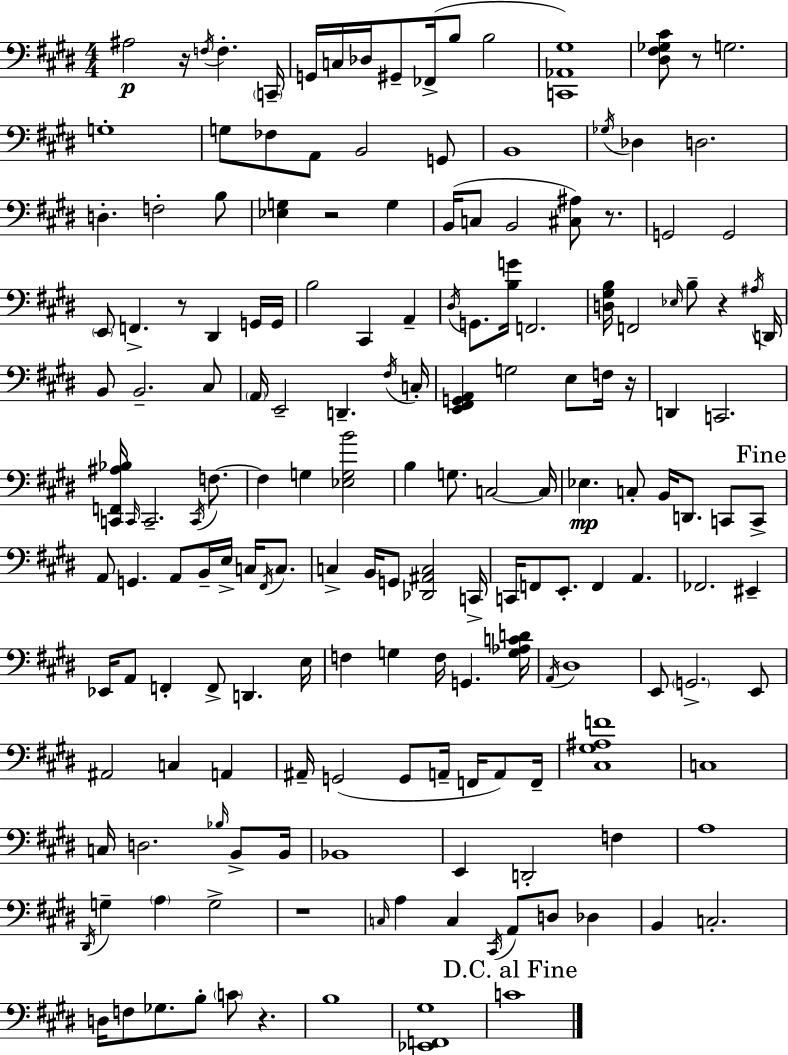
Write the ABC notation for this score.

X:1
T:
M:4/4
L:1/8
K:E clef=bass
!p!^A,4 z/2 {/=F,/2} .=F,3 !tenuto!=C,,/2 | =G,,/2 =C,/2 _D,/2 !tenuto!^G,, (!accent!_F,,/2 B, B,4 | [=C,,_A,,G,]8) | [D,F,_G,C] z =G,6 |
.=G,8 | =G, _F, A,, B,,4 =G,, | B,,8 | {/_G,/2} _D,2 =D,6 |
.=D,3 .=F,4 B, | [_E,=G,]2 z4 =G,2 | (B,,/2 =C, B,,4 [^C,^A,]) z3/2 | =G,,4 =G,,4 |
E,, !accent!=F,,3 z D,,2 =G,,/2 =G,,/2 | B,4 C,,2 !tenuto!A,,2 | {/D,/2} =G,,3/2 [B,=G]/2 =F,,6 | [=D,G,B,]/2 =F,,4 {_E,/2} !tenuto!B, z2 {/^A,/2} =D,,/2 |
B,, !tenuto!B,,6 C, | A,,/2 !tenuto!E,,4 !tenuto!=D,,3 {/F,/2} .=C,/2 | [E,,F,,=G,,A,,]2 =G,4 E, =F,/2 z/2 | =D,,2 =C,,6 |
[=C,,=F,,^A,_B,]/2 {=C,,/2} !tenuto!=C,,6 {/=C,,/2} =F,3/2- | =F,2 =G,2 [_E,=G,B]4 | B,2 =G,3/2 =C,4- =C,/2 | !mp!_E,3 .=C, B,,/2 =D,,3/2 =C,, !accent!=C,, "^Fine"|
A,, =G,,3 A,, !tenuto!B,,/2 !accent!E,/2 =C,/2 {/F,,/2} =C,3/2 | !accent!=C,2 B,,/2 =G,, [_D,,^A,,=C,]4 !accent!=C,,/2 | =C,,/2 =F,, .E,,3/2 =F,,2 A,,3 | _F,,6 !tenuto!^E,,2 |
_E,,/2 A,, .=F,,2 !accent!=F,, =D,,3 =E,/2 | =F,2 =G,2 =F,/2 =G,,3 [=G,_A,=C=D]/2 | {/A,,/2} D,8 | E,, !accent!=G,,6 E,, |
^A,,4 =C,2 =A,,2 | !tenuto!^A,,/2 (=G,,4 =G,, !tenuto!=A,,/2 =F,,/2 =A,,) !tenuto!=F,,/2 | [C,G,^A,=F]8 | =C,8 |
=C,/2 =D,6 {_B,/2} !accent!=B,, =B,,/2 | _B,,8 | E,,2 .=D,,4 =F,2 | A,8 |
{/D,,/2} !tenuto!=G,2 A,2 !accent!=G,4 | z8 | {=C,/2} A,2 =C,2 {/^C,,/2} A,, =D, _D,2 | B,,2 .=C,6 |
=D,/2 =F, _G,3/2 .B, =C z3 | B,8 | [_E,,=F,,G,]8 | =C8 "^D.C. al Fine"|]